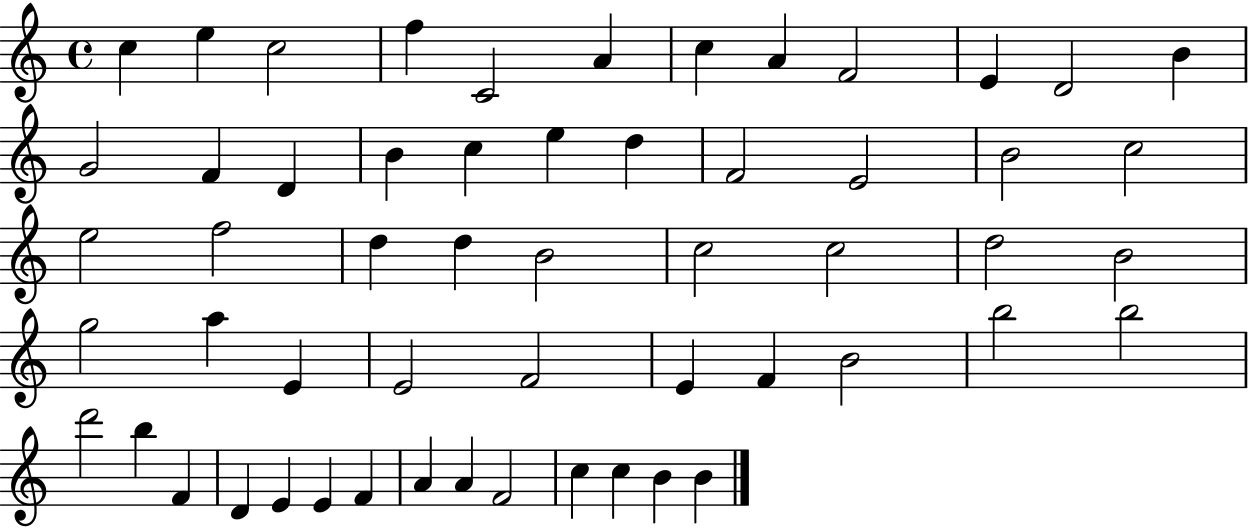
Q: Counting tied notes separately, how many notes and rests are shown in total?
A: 56